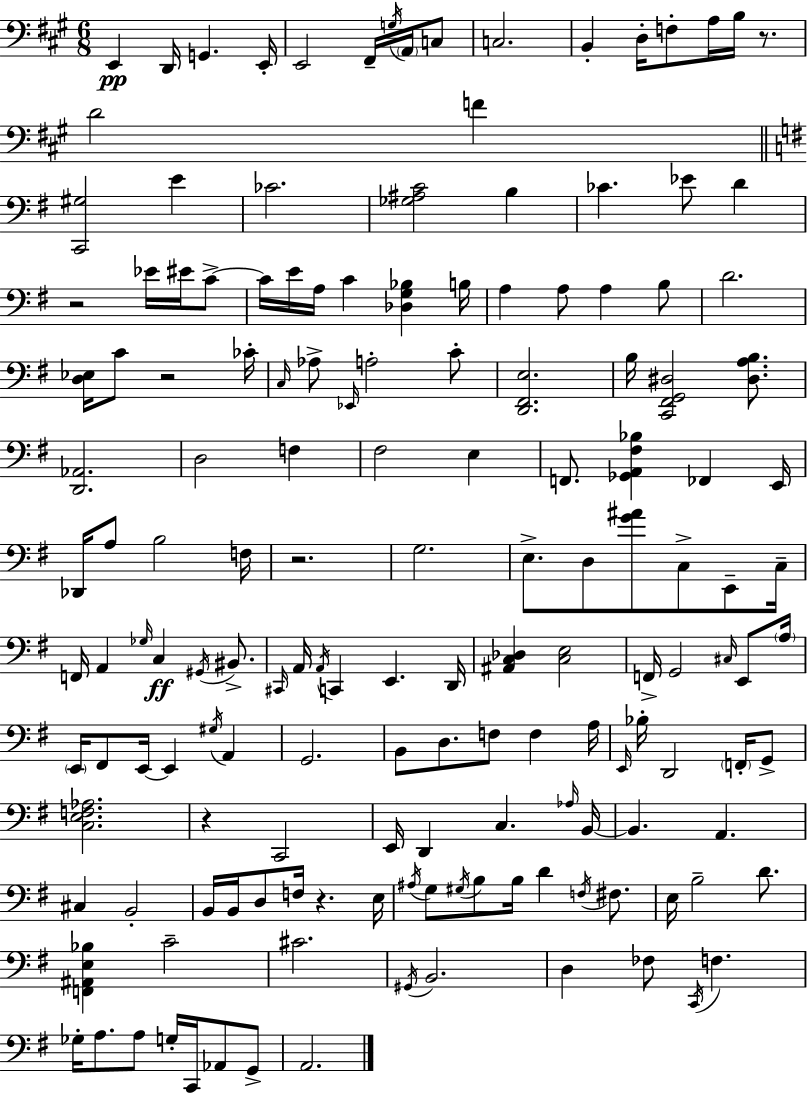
X:1
T:
M:6/8
L:1/8
K:A clef=bass
!pp!E,,2 D,,/2 =G,,3 .E,,/2 | E,,4 !tenuto!F,,/2 {/=G,/2} A,,/2 =C, | =C,6 | .B,,2 .D,/2 .=F, A,/2 B,/2 z3/2 |
D4 =F2 ||
K:G clef=bass
[C,,^G,]4 E2 | _C6 | [_G,^A,C]4 B,2 | _C3 _E D2 |
z4 _E/2 ^E/2 !accent!C- | C/2 E/2 A,/2 C2 [_D,G,_B,]2 =B,/2 | A,2 A, A,2 B, | D6 |
[D,_E,]/2 C z4 ._C/2 | {C,/2} !accent!_A, {_E,,/2} .=A,4 .C | [D,,F,,E,]6 | B,/2 [C,,F,,G,,^D,]4 [^D,A,B,]3/2 |
[D,,_A,,]6 | D,4 =F,2 | F,4 E,2 | =F,,3/2 [_G,,A,,^F,_B,]2 _F,,2 E,,/2 |
_D,,/2 A, B,4 =F,/2 | z6 | G,6 | !accent!E,3/2 D, [G^A] !accent!C, !tenuto!E,, !tenuto!C,/2 |
=F,,/2 A,,2 {_G,/2} !ff!C,2 {/^G,,/2} !accent!^B,,3/2 | {^C,,/2} A,,/2 {/A,,/2} =C,,2 E,,3 D,,/2 | [^A,,C,_D,]2 [C,E,]4 | !accent!=F,,/2 G,,4 {^C,/2} E,, A,/2 |
E,,/2 F,, E,,/2- E,,2 {/^G,/2} A,,2 | G,,6 | B,, D,3/2 =F, =F,2 A,/2 | {E,,/2} ._B,/2 D,,4 .=F,,/2 !accent!G,, |
[C,E,=F,_A,]6 | z2 C,,4 | E,,/2 D,,2 C,3 {_A,/2} B,,/2- | B,,3 A,,3 |
^C,2 .B,,4 | B,,/2 B,,/2 D, =F,/2 z3 E,/2 | {/^A,/2} G, {/^G,/2} B, B,/2 D2 {/=F,/2} ^F,3/2 | E,/2 !tenuto!B,4 D3/2 |
[=F,,^A,,E,_B,]2 !tenuto!C4 | ^C6 | {/^G,,/2} B,,6 | D,2 _F, {/C,,/2} =F,3 |
._G,/2 A,3/2 A, .=G,/2 C,,/2 _A,, !accent!=G,, | A,,6 |]